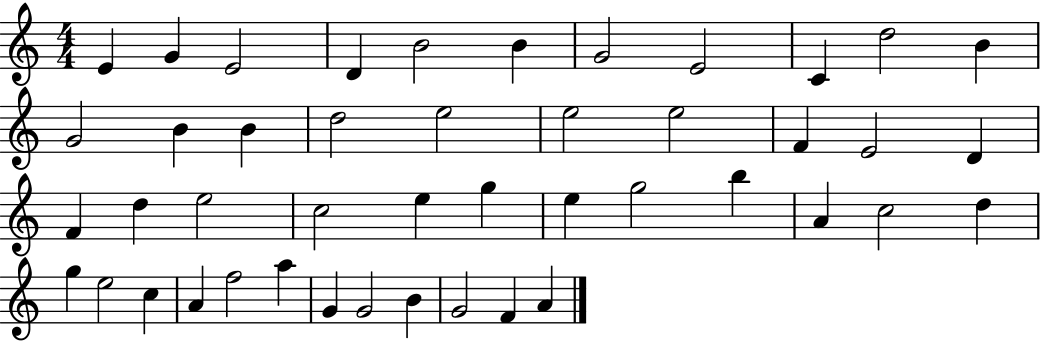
X:1
T:
M:4/4
L:1/8
K:C
E2 G2 E4 | D2 B4 B2 | G4 E4 | C2 d4 B2 |
G4 B2 B2 | d4 e4 | e4 e4 | F2 E4 D2 |
F2 d2 e4 | c4 e2 g2 | e2 g4 b2 | A2 c4 d2 |
g2 e4 c2 | A2 f4 a2 | G2 G4 B2 | G4 F2 A2 |]